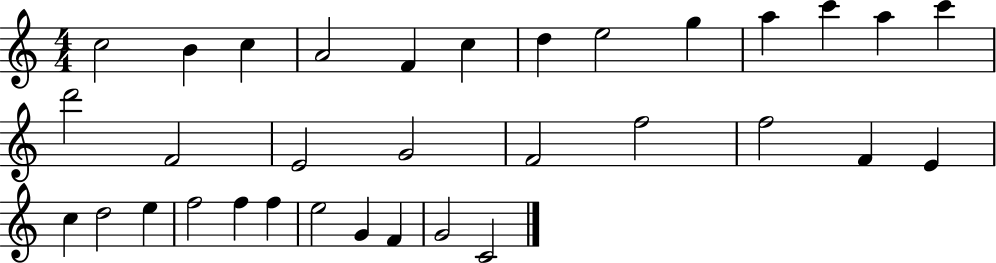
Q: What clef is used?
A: treble